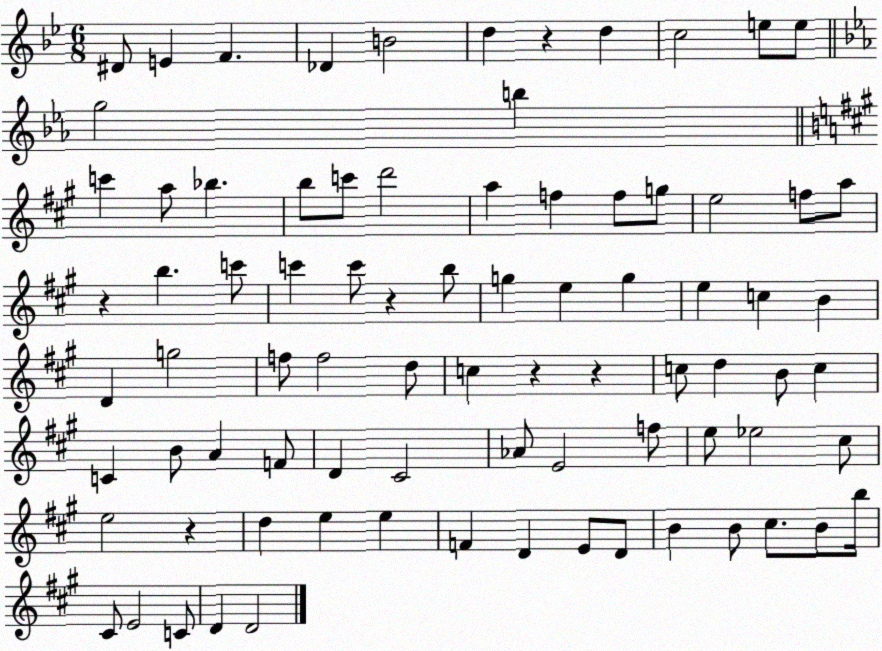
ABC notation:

X:1
T:
M:6/8
L:1/8
K:Bb
^D =E2 F3 | _D2 =B4 | d2 z2 d2 | c4 =e =e ||
K:Eb
g4 =b2 ||
K:A
=c'2 a _b3 | b =c' d'4 | a2 =f2 =f =g | e4 =f a |
z2 b3 =c' | =c'2 =c' z2 b | =g2 e2 =g2 | e2 =c2 B2 |
D2 =g4 | =f =f4 d | =c2 z2 z2 | =c d2 B =c2 |
=C2 B A2 =F | D2 C4 | _A E4 =f | e _e4 c |
e4 z2 | d2 e2 e2 | =F2 D2 E D | B2 B c3/2 B b/2 |
C E4 =C | D2 D4 |]